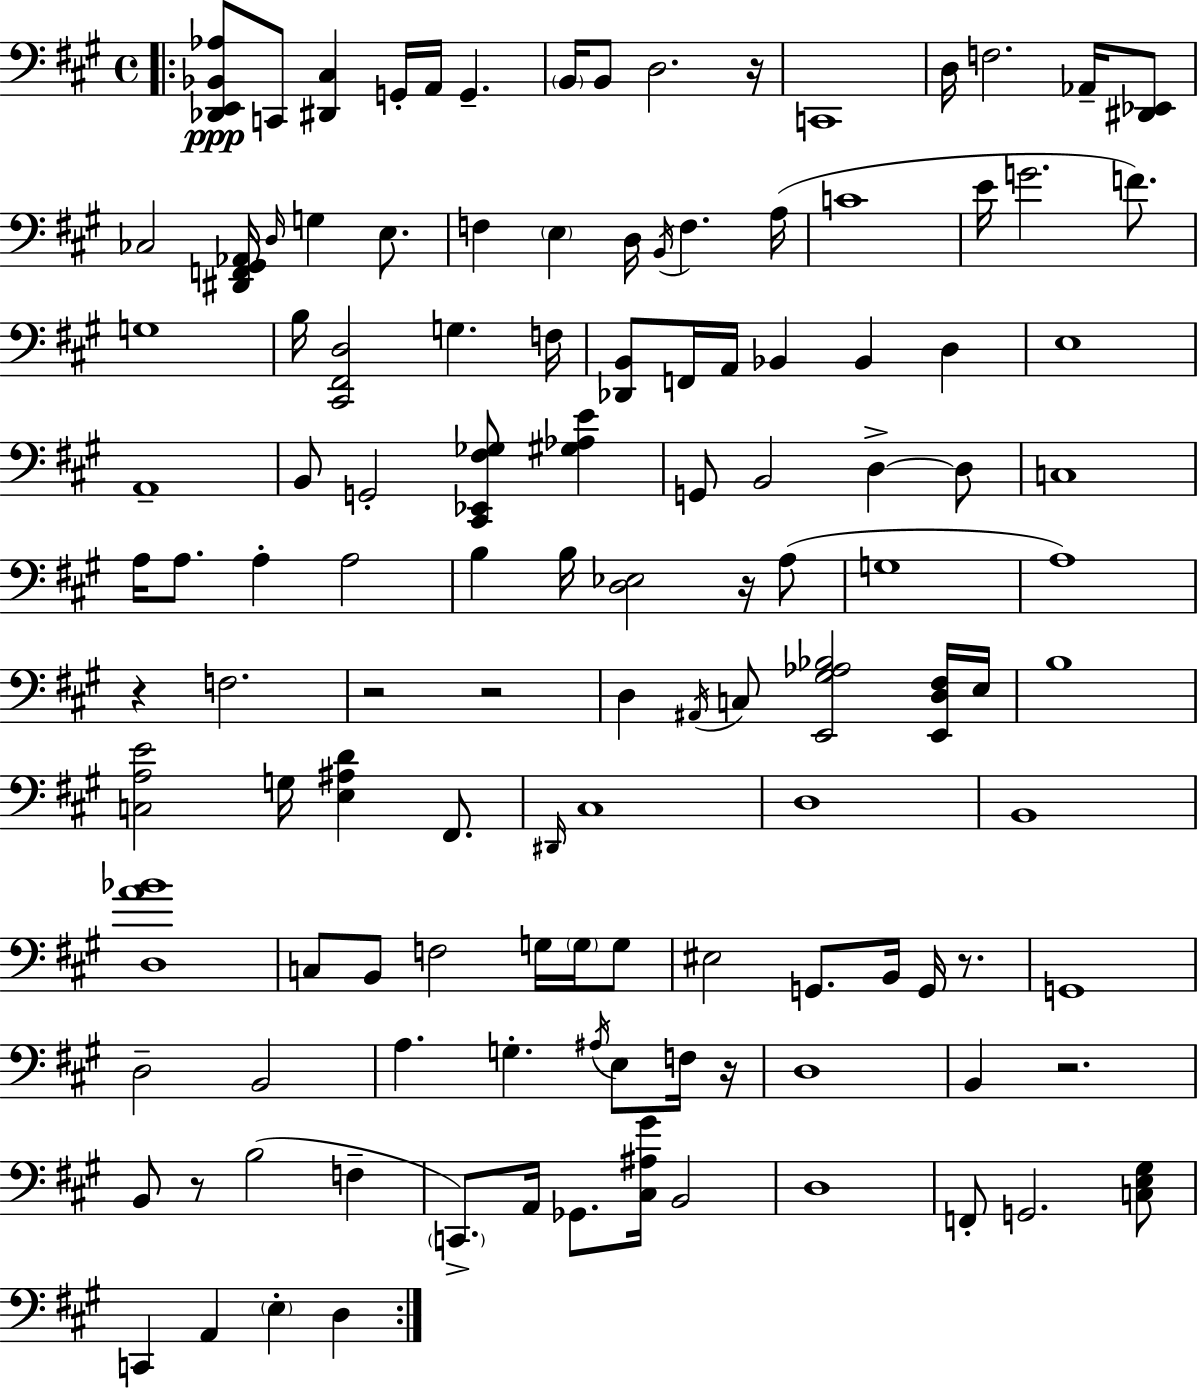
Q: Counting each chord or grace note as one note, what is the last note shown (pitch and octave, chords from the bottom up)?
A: D3